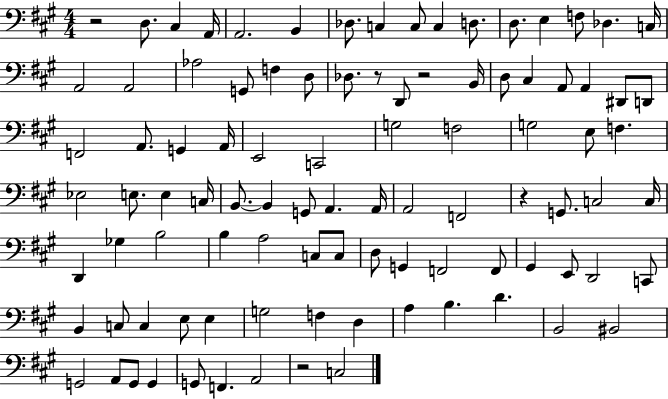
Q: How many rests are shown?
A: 5